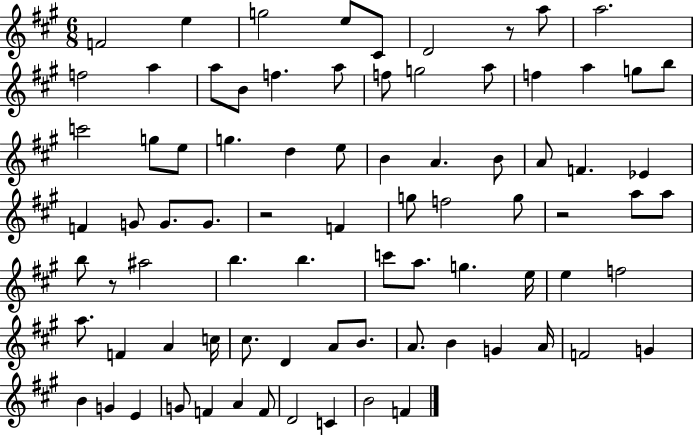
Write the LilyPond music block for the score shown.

{
  \clef treble
  \numericTimeSignature
  \time 6/8
  \key a \major
  f'2 e''4 | g''2 e''8 cis'8 | d'2 r8 a''8 | a''2. | \break f''2 a''4 | a''8 b'8 f''4. a''8 | f''8 g''2 a''8 | f''4 a''4 g''8 b''8 | \break c'''2 g''8 e''8 | g''4. d''4 e''8 | b'4 a'4. b'8 | a'8 f'4. ees'4 | \break f'4 g'8 g'8. g'8. | r2 f'4 | g''8 f''2 g''8 | r2 a''8 a''8 | \break b''8 r8 ais''2 | b''4. b''4. | c'''8 a''8. g''4. e''16 | e''4 f''2 | \break a''8. f'4 a'4 c''16 | cis''8. d'4 a'8 b'8. | a'8. b'4 g'4 a'16 | f'2 g'4 | \break b'4 g'4 e'4 | g'8 f'4 a'4 f'8 | d'2 c'4 | b'2 f'4 | \break \bar "|."
}